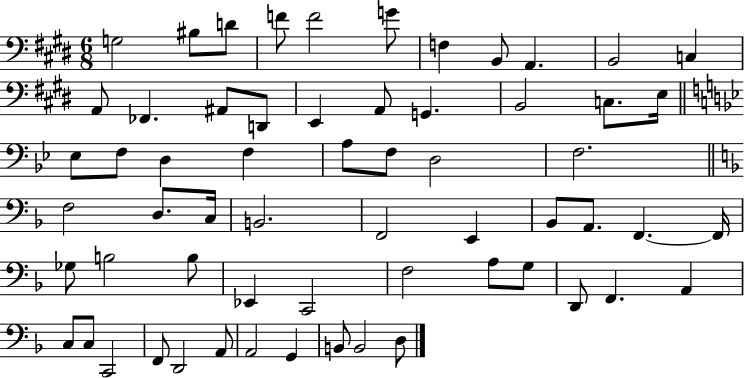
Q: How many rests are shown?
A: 0